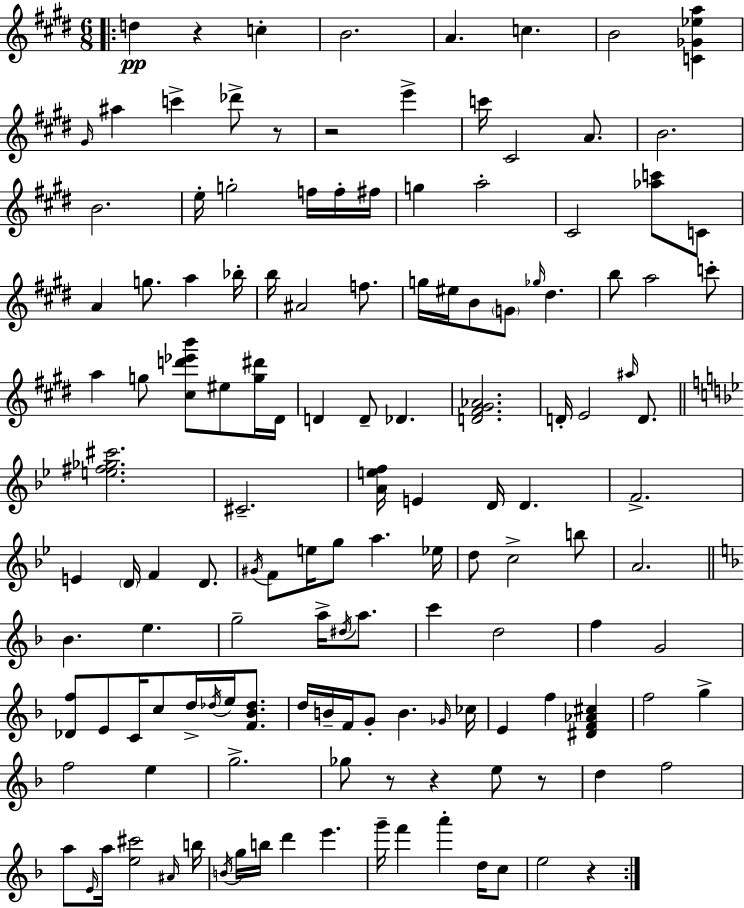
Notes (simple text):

D5/q R/q C5/q B4/h. A4/q. C5/q. B4/h [C4,Gb4,Eb5,A5]/q {G#4/s} A#5/q C6/q Db6/e R/e R/h E6/q C6/s C#4/h A4/e. B4/h. B4/h. E5/s G5/h F5/s F5/s F#5/s G5/q A5/h C#4/h [Ab5,C6]/e C4/e A4/q G5/e. A5/q Bb5/s B5/s A#4/h F5/e. G5/s E#5/s B4/e G4/e {Gb5/s} D#5/q. B5/e A5/h C6/e A5/q G5/e [C#5,D6,Eb6,B6]/e E#5/e [G5,D#6]/s D#4/s D4/q D4/e Db4/q. [D4,F#4,G#4,Ab4]/h. D4/s E4/h {A#5/s} D4/e. [E5,F#5,Gb5,C#6]/h. C#4/h. [A4,E5,F5]/s E4/q D4/s D4/q. F4/h. E4/q D4/s F4/q D4/e. {G#4/s} F4/e E5/s G5/e A5/q. Eb5/s D5/e C5/h B5/e A4/h. Bb4/q. E5/q. G5/h A5/s {D#5/s} A5/e. C6/q D5/h F5/q G4/h [Db4,F5]/e E4/e C4/s C5/e D5/s {Db5/s} E5/s [F4,Bb4,Db5]/e. D5/s B4/s F4/s G4/e B4/q. {Gb4/s} Cb5/s E4/q F5/q [D#4,F4,Ab4,C#5]/q F5/h G5/q F5/h E5/q G5/h. Gb5/e R/e R/q E5/e R/e D5/q F5/h A5/e {E4/s} A5/s [E5,C#6]/h {A#4/s} B5/s {B4/s} G5/s B5/s D6/q E6/q. G6/s F6/q A6/q D5/s C5/e E5/h R/q